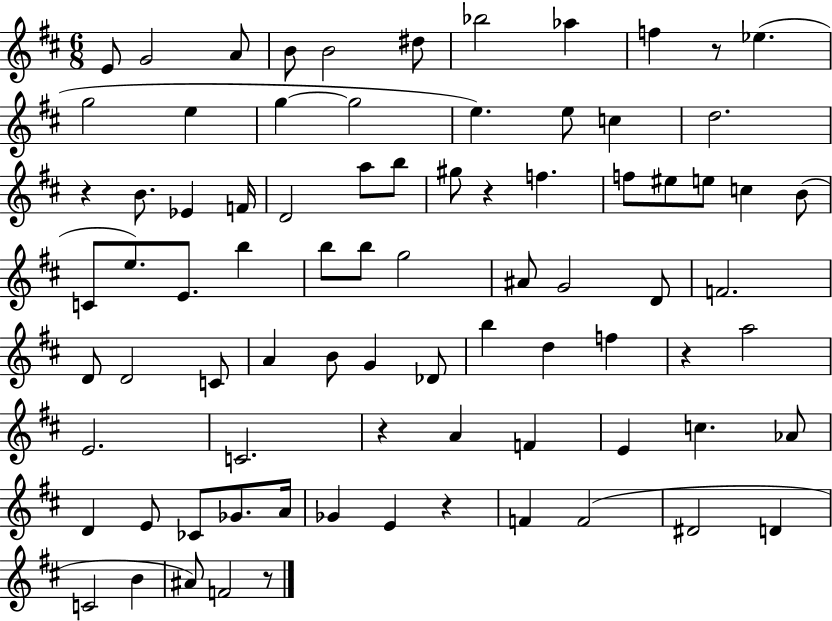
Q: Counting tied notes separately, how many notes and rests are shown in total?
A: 82